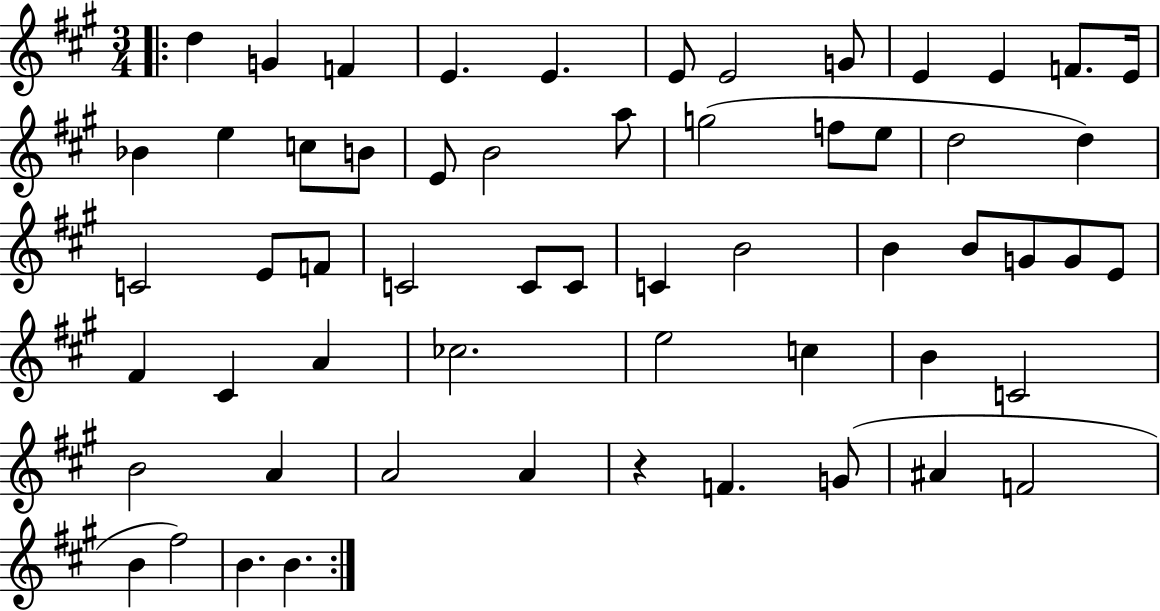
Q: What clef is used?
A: treble